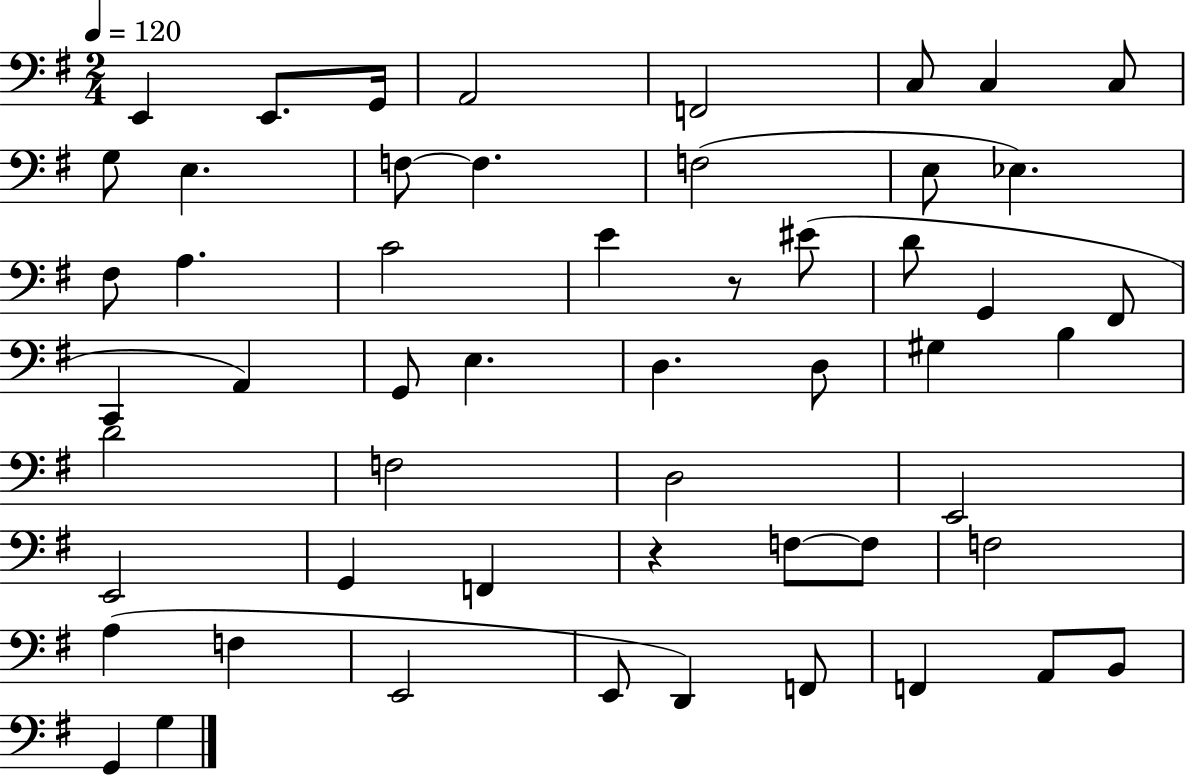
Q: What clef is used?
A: bass